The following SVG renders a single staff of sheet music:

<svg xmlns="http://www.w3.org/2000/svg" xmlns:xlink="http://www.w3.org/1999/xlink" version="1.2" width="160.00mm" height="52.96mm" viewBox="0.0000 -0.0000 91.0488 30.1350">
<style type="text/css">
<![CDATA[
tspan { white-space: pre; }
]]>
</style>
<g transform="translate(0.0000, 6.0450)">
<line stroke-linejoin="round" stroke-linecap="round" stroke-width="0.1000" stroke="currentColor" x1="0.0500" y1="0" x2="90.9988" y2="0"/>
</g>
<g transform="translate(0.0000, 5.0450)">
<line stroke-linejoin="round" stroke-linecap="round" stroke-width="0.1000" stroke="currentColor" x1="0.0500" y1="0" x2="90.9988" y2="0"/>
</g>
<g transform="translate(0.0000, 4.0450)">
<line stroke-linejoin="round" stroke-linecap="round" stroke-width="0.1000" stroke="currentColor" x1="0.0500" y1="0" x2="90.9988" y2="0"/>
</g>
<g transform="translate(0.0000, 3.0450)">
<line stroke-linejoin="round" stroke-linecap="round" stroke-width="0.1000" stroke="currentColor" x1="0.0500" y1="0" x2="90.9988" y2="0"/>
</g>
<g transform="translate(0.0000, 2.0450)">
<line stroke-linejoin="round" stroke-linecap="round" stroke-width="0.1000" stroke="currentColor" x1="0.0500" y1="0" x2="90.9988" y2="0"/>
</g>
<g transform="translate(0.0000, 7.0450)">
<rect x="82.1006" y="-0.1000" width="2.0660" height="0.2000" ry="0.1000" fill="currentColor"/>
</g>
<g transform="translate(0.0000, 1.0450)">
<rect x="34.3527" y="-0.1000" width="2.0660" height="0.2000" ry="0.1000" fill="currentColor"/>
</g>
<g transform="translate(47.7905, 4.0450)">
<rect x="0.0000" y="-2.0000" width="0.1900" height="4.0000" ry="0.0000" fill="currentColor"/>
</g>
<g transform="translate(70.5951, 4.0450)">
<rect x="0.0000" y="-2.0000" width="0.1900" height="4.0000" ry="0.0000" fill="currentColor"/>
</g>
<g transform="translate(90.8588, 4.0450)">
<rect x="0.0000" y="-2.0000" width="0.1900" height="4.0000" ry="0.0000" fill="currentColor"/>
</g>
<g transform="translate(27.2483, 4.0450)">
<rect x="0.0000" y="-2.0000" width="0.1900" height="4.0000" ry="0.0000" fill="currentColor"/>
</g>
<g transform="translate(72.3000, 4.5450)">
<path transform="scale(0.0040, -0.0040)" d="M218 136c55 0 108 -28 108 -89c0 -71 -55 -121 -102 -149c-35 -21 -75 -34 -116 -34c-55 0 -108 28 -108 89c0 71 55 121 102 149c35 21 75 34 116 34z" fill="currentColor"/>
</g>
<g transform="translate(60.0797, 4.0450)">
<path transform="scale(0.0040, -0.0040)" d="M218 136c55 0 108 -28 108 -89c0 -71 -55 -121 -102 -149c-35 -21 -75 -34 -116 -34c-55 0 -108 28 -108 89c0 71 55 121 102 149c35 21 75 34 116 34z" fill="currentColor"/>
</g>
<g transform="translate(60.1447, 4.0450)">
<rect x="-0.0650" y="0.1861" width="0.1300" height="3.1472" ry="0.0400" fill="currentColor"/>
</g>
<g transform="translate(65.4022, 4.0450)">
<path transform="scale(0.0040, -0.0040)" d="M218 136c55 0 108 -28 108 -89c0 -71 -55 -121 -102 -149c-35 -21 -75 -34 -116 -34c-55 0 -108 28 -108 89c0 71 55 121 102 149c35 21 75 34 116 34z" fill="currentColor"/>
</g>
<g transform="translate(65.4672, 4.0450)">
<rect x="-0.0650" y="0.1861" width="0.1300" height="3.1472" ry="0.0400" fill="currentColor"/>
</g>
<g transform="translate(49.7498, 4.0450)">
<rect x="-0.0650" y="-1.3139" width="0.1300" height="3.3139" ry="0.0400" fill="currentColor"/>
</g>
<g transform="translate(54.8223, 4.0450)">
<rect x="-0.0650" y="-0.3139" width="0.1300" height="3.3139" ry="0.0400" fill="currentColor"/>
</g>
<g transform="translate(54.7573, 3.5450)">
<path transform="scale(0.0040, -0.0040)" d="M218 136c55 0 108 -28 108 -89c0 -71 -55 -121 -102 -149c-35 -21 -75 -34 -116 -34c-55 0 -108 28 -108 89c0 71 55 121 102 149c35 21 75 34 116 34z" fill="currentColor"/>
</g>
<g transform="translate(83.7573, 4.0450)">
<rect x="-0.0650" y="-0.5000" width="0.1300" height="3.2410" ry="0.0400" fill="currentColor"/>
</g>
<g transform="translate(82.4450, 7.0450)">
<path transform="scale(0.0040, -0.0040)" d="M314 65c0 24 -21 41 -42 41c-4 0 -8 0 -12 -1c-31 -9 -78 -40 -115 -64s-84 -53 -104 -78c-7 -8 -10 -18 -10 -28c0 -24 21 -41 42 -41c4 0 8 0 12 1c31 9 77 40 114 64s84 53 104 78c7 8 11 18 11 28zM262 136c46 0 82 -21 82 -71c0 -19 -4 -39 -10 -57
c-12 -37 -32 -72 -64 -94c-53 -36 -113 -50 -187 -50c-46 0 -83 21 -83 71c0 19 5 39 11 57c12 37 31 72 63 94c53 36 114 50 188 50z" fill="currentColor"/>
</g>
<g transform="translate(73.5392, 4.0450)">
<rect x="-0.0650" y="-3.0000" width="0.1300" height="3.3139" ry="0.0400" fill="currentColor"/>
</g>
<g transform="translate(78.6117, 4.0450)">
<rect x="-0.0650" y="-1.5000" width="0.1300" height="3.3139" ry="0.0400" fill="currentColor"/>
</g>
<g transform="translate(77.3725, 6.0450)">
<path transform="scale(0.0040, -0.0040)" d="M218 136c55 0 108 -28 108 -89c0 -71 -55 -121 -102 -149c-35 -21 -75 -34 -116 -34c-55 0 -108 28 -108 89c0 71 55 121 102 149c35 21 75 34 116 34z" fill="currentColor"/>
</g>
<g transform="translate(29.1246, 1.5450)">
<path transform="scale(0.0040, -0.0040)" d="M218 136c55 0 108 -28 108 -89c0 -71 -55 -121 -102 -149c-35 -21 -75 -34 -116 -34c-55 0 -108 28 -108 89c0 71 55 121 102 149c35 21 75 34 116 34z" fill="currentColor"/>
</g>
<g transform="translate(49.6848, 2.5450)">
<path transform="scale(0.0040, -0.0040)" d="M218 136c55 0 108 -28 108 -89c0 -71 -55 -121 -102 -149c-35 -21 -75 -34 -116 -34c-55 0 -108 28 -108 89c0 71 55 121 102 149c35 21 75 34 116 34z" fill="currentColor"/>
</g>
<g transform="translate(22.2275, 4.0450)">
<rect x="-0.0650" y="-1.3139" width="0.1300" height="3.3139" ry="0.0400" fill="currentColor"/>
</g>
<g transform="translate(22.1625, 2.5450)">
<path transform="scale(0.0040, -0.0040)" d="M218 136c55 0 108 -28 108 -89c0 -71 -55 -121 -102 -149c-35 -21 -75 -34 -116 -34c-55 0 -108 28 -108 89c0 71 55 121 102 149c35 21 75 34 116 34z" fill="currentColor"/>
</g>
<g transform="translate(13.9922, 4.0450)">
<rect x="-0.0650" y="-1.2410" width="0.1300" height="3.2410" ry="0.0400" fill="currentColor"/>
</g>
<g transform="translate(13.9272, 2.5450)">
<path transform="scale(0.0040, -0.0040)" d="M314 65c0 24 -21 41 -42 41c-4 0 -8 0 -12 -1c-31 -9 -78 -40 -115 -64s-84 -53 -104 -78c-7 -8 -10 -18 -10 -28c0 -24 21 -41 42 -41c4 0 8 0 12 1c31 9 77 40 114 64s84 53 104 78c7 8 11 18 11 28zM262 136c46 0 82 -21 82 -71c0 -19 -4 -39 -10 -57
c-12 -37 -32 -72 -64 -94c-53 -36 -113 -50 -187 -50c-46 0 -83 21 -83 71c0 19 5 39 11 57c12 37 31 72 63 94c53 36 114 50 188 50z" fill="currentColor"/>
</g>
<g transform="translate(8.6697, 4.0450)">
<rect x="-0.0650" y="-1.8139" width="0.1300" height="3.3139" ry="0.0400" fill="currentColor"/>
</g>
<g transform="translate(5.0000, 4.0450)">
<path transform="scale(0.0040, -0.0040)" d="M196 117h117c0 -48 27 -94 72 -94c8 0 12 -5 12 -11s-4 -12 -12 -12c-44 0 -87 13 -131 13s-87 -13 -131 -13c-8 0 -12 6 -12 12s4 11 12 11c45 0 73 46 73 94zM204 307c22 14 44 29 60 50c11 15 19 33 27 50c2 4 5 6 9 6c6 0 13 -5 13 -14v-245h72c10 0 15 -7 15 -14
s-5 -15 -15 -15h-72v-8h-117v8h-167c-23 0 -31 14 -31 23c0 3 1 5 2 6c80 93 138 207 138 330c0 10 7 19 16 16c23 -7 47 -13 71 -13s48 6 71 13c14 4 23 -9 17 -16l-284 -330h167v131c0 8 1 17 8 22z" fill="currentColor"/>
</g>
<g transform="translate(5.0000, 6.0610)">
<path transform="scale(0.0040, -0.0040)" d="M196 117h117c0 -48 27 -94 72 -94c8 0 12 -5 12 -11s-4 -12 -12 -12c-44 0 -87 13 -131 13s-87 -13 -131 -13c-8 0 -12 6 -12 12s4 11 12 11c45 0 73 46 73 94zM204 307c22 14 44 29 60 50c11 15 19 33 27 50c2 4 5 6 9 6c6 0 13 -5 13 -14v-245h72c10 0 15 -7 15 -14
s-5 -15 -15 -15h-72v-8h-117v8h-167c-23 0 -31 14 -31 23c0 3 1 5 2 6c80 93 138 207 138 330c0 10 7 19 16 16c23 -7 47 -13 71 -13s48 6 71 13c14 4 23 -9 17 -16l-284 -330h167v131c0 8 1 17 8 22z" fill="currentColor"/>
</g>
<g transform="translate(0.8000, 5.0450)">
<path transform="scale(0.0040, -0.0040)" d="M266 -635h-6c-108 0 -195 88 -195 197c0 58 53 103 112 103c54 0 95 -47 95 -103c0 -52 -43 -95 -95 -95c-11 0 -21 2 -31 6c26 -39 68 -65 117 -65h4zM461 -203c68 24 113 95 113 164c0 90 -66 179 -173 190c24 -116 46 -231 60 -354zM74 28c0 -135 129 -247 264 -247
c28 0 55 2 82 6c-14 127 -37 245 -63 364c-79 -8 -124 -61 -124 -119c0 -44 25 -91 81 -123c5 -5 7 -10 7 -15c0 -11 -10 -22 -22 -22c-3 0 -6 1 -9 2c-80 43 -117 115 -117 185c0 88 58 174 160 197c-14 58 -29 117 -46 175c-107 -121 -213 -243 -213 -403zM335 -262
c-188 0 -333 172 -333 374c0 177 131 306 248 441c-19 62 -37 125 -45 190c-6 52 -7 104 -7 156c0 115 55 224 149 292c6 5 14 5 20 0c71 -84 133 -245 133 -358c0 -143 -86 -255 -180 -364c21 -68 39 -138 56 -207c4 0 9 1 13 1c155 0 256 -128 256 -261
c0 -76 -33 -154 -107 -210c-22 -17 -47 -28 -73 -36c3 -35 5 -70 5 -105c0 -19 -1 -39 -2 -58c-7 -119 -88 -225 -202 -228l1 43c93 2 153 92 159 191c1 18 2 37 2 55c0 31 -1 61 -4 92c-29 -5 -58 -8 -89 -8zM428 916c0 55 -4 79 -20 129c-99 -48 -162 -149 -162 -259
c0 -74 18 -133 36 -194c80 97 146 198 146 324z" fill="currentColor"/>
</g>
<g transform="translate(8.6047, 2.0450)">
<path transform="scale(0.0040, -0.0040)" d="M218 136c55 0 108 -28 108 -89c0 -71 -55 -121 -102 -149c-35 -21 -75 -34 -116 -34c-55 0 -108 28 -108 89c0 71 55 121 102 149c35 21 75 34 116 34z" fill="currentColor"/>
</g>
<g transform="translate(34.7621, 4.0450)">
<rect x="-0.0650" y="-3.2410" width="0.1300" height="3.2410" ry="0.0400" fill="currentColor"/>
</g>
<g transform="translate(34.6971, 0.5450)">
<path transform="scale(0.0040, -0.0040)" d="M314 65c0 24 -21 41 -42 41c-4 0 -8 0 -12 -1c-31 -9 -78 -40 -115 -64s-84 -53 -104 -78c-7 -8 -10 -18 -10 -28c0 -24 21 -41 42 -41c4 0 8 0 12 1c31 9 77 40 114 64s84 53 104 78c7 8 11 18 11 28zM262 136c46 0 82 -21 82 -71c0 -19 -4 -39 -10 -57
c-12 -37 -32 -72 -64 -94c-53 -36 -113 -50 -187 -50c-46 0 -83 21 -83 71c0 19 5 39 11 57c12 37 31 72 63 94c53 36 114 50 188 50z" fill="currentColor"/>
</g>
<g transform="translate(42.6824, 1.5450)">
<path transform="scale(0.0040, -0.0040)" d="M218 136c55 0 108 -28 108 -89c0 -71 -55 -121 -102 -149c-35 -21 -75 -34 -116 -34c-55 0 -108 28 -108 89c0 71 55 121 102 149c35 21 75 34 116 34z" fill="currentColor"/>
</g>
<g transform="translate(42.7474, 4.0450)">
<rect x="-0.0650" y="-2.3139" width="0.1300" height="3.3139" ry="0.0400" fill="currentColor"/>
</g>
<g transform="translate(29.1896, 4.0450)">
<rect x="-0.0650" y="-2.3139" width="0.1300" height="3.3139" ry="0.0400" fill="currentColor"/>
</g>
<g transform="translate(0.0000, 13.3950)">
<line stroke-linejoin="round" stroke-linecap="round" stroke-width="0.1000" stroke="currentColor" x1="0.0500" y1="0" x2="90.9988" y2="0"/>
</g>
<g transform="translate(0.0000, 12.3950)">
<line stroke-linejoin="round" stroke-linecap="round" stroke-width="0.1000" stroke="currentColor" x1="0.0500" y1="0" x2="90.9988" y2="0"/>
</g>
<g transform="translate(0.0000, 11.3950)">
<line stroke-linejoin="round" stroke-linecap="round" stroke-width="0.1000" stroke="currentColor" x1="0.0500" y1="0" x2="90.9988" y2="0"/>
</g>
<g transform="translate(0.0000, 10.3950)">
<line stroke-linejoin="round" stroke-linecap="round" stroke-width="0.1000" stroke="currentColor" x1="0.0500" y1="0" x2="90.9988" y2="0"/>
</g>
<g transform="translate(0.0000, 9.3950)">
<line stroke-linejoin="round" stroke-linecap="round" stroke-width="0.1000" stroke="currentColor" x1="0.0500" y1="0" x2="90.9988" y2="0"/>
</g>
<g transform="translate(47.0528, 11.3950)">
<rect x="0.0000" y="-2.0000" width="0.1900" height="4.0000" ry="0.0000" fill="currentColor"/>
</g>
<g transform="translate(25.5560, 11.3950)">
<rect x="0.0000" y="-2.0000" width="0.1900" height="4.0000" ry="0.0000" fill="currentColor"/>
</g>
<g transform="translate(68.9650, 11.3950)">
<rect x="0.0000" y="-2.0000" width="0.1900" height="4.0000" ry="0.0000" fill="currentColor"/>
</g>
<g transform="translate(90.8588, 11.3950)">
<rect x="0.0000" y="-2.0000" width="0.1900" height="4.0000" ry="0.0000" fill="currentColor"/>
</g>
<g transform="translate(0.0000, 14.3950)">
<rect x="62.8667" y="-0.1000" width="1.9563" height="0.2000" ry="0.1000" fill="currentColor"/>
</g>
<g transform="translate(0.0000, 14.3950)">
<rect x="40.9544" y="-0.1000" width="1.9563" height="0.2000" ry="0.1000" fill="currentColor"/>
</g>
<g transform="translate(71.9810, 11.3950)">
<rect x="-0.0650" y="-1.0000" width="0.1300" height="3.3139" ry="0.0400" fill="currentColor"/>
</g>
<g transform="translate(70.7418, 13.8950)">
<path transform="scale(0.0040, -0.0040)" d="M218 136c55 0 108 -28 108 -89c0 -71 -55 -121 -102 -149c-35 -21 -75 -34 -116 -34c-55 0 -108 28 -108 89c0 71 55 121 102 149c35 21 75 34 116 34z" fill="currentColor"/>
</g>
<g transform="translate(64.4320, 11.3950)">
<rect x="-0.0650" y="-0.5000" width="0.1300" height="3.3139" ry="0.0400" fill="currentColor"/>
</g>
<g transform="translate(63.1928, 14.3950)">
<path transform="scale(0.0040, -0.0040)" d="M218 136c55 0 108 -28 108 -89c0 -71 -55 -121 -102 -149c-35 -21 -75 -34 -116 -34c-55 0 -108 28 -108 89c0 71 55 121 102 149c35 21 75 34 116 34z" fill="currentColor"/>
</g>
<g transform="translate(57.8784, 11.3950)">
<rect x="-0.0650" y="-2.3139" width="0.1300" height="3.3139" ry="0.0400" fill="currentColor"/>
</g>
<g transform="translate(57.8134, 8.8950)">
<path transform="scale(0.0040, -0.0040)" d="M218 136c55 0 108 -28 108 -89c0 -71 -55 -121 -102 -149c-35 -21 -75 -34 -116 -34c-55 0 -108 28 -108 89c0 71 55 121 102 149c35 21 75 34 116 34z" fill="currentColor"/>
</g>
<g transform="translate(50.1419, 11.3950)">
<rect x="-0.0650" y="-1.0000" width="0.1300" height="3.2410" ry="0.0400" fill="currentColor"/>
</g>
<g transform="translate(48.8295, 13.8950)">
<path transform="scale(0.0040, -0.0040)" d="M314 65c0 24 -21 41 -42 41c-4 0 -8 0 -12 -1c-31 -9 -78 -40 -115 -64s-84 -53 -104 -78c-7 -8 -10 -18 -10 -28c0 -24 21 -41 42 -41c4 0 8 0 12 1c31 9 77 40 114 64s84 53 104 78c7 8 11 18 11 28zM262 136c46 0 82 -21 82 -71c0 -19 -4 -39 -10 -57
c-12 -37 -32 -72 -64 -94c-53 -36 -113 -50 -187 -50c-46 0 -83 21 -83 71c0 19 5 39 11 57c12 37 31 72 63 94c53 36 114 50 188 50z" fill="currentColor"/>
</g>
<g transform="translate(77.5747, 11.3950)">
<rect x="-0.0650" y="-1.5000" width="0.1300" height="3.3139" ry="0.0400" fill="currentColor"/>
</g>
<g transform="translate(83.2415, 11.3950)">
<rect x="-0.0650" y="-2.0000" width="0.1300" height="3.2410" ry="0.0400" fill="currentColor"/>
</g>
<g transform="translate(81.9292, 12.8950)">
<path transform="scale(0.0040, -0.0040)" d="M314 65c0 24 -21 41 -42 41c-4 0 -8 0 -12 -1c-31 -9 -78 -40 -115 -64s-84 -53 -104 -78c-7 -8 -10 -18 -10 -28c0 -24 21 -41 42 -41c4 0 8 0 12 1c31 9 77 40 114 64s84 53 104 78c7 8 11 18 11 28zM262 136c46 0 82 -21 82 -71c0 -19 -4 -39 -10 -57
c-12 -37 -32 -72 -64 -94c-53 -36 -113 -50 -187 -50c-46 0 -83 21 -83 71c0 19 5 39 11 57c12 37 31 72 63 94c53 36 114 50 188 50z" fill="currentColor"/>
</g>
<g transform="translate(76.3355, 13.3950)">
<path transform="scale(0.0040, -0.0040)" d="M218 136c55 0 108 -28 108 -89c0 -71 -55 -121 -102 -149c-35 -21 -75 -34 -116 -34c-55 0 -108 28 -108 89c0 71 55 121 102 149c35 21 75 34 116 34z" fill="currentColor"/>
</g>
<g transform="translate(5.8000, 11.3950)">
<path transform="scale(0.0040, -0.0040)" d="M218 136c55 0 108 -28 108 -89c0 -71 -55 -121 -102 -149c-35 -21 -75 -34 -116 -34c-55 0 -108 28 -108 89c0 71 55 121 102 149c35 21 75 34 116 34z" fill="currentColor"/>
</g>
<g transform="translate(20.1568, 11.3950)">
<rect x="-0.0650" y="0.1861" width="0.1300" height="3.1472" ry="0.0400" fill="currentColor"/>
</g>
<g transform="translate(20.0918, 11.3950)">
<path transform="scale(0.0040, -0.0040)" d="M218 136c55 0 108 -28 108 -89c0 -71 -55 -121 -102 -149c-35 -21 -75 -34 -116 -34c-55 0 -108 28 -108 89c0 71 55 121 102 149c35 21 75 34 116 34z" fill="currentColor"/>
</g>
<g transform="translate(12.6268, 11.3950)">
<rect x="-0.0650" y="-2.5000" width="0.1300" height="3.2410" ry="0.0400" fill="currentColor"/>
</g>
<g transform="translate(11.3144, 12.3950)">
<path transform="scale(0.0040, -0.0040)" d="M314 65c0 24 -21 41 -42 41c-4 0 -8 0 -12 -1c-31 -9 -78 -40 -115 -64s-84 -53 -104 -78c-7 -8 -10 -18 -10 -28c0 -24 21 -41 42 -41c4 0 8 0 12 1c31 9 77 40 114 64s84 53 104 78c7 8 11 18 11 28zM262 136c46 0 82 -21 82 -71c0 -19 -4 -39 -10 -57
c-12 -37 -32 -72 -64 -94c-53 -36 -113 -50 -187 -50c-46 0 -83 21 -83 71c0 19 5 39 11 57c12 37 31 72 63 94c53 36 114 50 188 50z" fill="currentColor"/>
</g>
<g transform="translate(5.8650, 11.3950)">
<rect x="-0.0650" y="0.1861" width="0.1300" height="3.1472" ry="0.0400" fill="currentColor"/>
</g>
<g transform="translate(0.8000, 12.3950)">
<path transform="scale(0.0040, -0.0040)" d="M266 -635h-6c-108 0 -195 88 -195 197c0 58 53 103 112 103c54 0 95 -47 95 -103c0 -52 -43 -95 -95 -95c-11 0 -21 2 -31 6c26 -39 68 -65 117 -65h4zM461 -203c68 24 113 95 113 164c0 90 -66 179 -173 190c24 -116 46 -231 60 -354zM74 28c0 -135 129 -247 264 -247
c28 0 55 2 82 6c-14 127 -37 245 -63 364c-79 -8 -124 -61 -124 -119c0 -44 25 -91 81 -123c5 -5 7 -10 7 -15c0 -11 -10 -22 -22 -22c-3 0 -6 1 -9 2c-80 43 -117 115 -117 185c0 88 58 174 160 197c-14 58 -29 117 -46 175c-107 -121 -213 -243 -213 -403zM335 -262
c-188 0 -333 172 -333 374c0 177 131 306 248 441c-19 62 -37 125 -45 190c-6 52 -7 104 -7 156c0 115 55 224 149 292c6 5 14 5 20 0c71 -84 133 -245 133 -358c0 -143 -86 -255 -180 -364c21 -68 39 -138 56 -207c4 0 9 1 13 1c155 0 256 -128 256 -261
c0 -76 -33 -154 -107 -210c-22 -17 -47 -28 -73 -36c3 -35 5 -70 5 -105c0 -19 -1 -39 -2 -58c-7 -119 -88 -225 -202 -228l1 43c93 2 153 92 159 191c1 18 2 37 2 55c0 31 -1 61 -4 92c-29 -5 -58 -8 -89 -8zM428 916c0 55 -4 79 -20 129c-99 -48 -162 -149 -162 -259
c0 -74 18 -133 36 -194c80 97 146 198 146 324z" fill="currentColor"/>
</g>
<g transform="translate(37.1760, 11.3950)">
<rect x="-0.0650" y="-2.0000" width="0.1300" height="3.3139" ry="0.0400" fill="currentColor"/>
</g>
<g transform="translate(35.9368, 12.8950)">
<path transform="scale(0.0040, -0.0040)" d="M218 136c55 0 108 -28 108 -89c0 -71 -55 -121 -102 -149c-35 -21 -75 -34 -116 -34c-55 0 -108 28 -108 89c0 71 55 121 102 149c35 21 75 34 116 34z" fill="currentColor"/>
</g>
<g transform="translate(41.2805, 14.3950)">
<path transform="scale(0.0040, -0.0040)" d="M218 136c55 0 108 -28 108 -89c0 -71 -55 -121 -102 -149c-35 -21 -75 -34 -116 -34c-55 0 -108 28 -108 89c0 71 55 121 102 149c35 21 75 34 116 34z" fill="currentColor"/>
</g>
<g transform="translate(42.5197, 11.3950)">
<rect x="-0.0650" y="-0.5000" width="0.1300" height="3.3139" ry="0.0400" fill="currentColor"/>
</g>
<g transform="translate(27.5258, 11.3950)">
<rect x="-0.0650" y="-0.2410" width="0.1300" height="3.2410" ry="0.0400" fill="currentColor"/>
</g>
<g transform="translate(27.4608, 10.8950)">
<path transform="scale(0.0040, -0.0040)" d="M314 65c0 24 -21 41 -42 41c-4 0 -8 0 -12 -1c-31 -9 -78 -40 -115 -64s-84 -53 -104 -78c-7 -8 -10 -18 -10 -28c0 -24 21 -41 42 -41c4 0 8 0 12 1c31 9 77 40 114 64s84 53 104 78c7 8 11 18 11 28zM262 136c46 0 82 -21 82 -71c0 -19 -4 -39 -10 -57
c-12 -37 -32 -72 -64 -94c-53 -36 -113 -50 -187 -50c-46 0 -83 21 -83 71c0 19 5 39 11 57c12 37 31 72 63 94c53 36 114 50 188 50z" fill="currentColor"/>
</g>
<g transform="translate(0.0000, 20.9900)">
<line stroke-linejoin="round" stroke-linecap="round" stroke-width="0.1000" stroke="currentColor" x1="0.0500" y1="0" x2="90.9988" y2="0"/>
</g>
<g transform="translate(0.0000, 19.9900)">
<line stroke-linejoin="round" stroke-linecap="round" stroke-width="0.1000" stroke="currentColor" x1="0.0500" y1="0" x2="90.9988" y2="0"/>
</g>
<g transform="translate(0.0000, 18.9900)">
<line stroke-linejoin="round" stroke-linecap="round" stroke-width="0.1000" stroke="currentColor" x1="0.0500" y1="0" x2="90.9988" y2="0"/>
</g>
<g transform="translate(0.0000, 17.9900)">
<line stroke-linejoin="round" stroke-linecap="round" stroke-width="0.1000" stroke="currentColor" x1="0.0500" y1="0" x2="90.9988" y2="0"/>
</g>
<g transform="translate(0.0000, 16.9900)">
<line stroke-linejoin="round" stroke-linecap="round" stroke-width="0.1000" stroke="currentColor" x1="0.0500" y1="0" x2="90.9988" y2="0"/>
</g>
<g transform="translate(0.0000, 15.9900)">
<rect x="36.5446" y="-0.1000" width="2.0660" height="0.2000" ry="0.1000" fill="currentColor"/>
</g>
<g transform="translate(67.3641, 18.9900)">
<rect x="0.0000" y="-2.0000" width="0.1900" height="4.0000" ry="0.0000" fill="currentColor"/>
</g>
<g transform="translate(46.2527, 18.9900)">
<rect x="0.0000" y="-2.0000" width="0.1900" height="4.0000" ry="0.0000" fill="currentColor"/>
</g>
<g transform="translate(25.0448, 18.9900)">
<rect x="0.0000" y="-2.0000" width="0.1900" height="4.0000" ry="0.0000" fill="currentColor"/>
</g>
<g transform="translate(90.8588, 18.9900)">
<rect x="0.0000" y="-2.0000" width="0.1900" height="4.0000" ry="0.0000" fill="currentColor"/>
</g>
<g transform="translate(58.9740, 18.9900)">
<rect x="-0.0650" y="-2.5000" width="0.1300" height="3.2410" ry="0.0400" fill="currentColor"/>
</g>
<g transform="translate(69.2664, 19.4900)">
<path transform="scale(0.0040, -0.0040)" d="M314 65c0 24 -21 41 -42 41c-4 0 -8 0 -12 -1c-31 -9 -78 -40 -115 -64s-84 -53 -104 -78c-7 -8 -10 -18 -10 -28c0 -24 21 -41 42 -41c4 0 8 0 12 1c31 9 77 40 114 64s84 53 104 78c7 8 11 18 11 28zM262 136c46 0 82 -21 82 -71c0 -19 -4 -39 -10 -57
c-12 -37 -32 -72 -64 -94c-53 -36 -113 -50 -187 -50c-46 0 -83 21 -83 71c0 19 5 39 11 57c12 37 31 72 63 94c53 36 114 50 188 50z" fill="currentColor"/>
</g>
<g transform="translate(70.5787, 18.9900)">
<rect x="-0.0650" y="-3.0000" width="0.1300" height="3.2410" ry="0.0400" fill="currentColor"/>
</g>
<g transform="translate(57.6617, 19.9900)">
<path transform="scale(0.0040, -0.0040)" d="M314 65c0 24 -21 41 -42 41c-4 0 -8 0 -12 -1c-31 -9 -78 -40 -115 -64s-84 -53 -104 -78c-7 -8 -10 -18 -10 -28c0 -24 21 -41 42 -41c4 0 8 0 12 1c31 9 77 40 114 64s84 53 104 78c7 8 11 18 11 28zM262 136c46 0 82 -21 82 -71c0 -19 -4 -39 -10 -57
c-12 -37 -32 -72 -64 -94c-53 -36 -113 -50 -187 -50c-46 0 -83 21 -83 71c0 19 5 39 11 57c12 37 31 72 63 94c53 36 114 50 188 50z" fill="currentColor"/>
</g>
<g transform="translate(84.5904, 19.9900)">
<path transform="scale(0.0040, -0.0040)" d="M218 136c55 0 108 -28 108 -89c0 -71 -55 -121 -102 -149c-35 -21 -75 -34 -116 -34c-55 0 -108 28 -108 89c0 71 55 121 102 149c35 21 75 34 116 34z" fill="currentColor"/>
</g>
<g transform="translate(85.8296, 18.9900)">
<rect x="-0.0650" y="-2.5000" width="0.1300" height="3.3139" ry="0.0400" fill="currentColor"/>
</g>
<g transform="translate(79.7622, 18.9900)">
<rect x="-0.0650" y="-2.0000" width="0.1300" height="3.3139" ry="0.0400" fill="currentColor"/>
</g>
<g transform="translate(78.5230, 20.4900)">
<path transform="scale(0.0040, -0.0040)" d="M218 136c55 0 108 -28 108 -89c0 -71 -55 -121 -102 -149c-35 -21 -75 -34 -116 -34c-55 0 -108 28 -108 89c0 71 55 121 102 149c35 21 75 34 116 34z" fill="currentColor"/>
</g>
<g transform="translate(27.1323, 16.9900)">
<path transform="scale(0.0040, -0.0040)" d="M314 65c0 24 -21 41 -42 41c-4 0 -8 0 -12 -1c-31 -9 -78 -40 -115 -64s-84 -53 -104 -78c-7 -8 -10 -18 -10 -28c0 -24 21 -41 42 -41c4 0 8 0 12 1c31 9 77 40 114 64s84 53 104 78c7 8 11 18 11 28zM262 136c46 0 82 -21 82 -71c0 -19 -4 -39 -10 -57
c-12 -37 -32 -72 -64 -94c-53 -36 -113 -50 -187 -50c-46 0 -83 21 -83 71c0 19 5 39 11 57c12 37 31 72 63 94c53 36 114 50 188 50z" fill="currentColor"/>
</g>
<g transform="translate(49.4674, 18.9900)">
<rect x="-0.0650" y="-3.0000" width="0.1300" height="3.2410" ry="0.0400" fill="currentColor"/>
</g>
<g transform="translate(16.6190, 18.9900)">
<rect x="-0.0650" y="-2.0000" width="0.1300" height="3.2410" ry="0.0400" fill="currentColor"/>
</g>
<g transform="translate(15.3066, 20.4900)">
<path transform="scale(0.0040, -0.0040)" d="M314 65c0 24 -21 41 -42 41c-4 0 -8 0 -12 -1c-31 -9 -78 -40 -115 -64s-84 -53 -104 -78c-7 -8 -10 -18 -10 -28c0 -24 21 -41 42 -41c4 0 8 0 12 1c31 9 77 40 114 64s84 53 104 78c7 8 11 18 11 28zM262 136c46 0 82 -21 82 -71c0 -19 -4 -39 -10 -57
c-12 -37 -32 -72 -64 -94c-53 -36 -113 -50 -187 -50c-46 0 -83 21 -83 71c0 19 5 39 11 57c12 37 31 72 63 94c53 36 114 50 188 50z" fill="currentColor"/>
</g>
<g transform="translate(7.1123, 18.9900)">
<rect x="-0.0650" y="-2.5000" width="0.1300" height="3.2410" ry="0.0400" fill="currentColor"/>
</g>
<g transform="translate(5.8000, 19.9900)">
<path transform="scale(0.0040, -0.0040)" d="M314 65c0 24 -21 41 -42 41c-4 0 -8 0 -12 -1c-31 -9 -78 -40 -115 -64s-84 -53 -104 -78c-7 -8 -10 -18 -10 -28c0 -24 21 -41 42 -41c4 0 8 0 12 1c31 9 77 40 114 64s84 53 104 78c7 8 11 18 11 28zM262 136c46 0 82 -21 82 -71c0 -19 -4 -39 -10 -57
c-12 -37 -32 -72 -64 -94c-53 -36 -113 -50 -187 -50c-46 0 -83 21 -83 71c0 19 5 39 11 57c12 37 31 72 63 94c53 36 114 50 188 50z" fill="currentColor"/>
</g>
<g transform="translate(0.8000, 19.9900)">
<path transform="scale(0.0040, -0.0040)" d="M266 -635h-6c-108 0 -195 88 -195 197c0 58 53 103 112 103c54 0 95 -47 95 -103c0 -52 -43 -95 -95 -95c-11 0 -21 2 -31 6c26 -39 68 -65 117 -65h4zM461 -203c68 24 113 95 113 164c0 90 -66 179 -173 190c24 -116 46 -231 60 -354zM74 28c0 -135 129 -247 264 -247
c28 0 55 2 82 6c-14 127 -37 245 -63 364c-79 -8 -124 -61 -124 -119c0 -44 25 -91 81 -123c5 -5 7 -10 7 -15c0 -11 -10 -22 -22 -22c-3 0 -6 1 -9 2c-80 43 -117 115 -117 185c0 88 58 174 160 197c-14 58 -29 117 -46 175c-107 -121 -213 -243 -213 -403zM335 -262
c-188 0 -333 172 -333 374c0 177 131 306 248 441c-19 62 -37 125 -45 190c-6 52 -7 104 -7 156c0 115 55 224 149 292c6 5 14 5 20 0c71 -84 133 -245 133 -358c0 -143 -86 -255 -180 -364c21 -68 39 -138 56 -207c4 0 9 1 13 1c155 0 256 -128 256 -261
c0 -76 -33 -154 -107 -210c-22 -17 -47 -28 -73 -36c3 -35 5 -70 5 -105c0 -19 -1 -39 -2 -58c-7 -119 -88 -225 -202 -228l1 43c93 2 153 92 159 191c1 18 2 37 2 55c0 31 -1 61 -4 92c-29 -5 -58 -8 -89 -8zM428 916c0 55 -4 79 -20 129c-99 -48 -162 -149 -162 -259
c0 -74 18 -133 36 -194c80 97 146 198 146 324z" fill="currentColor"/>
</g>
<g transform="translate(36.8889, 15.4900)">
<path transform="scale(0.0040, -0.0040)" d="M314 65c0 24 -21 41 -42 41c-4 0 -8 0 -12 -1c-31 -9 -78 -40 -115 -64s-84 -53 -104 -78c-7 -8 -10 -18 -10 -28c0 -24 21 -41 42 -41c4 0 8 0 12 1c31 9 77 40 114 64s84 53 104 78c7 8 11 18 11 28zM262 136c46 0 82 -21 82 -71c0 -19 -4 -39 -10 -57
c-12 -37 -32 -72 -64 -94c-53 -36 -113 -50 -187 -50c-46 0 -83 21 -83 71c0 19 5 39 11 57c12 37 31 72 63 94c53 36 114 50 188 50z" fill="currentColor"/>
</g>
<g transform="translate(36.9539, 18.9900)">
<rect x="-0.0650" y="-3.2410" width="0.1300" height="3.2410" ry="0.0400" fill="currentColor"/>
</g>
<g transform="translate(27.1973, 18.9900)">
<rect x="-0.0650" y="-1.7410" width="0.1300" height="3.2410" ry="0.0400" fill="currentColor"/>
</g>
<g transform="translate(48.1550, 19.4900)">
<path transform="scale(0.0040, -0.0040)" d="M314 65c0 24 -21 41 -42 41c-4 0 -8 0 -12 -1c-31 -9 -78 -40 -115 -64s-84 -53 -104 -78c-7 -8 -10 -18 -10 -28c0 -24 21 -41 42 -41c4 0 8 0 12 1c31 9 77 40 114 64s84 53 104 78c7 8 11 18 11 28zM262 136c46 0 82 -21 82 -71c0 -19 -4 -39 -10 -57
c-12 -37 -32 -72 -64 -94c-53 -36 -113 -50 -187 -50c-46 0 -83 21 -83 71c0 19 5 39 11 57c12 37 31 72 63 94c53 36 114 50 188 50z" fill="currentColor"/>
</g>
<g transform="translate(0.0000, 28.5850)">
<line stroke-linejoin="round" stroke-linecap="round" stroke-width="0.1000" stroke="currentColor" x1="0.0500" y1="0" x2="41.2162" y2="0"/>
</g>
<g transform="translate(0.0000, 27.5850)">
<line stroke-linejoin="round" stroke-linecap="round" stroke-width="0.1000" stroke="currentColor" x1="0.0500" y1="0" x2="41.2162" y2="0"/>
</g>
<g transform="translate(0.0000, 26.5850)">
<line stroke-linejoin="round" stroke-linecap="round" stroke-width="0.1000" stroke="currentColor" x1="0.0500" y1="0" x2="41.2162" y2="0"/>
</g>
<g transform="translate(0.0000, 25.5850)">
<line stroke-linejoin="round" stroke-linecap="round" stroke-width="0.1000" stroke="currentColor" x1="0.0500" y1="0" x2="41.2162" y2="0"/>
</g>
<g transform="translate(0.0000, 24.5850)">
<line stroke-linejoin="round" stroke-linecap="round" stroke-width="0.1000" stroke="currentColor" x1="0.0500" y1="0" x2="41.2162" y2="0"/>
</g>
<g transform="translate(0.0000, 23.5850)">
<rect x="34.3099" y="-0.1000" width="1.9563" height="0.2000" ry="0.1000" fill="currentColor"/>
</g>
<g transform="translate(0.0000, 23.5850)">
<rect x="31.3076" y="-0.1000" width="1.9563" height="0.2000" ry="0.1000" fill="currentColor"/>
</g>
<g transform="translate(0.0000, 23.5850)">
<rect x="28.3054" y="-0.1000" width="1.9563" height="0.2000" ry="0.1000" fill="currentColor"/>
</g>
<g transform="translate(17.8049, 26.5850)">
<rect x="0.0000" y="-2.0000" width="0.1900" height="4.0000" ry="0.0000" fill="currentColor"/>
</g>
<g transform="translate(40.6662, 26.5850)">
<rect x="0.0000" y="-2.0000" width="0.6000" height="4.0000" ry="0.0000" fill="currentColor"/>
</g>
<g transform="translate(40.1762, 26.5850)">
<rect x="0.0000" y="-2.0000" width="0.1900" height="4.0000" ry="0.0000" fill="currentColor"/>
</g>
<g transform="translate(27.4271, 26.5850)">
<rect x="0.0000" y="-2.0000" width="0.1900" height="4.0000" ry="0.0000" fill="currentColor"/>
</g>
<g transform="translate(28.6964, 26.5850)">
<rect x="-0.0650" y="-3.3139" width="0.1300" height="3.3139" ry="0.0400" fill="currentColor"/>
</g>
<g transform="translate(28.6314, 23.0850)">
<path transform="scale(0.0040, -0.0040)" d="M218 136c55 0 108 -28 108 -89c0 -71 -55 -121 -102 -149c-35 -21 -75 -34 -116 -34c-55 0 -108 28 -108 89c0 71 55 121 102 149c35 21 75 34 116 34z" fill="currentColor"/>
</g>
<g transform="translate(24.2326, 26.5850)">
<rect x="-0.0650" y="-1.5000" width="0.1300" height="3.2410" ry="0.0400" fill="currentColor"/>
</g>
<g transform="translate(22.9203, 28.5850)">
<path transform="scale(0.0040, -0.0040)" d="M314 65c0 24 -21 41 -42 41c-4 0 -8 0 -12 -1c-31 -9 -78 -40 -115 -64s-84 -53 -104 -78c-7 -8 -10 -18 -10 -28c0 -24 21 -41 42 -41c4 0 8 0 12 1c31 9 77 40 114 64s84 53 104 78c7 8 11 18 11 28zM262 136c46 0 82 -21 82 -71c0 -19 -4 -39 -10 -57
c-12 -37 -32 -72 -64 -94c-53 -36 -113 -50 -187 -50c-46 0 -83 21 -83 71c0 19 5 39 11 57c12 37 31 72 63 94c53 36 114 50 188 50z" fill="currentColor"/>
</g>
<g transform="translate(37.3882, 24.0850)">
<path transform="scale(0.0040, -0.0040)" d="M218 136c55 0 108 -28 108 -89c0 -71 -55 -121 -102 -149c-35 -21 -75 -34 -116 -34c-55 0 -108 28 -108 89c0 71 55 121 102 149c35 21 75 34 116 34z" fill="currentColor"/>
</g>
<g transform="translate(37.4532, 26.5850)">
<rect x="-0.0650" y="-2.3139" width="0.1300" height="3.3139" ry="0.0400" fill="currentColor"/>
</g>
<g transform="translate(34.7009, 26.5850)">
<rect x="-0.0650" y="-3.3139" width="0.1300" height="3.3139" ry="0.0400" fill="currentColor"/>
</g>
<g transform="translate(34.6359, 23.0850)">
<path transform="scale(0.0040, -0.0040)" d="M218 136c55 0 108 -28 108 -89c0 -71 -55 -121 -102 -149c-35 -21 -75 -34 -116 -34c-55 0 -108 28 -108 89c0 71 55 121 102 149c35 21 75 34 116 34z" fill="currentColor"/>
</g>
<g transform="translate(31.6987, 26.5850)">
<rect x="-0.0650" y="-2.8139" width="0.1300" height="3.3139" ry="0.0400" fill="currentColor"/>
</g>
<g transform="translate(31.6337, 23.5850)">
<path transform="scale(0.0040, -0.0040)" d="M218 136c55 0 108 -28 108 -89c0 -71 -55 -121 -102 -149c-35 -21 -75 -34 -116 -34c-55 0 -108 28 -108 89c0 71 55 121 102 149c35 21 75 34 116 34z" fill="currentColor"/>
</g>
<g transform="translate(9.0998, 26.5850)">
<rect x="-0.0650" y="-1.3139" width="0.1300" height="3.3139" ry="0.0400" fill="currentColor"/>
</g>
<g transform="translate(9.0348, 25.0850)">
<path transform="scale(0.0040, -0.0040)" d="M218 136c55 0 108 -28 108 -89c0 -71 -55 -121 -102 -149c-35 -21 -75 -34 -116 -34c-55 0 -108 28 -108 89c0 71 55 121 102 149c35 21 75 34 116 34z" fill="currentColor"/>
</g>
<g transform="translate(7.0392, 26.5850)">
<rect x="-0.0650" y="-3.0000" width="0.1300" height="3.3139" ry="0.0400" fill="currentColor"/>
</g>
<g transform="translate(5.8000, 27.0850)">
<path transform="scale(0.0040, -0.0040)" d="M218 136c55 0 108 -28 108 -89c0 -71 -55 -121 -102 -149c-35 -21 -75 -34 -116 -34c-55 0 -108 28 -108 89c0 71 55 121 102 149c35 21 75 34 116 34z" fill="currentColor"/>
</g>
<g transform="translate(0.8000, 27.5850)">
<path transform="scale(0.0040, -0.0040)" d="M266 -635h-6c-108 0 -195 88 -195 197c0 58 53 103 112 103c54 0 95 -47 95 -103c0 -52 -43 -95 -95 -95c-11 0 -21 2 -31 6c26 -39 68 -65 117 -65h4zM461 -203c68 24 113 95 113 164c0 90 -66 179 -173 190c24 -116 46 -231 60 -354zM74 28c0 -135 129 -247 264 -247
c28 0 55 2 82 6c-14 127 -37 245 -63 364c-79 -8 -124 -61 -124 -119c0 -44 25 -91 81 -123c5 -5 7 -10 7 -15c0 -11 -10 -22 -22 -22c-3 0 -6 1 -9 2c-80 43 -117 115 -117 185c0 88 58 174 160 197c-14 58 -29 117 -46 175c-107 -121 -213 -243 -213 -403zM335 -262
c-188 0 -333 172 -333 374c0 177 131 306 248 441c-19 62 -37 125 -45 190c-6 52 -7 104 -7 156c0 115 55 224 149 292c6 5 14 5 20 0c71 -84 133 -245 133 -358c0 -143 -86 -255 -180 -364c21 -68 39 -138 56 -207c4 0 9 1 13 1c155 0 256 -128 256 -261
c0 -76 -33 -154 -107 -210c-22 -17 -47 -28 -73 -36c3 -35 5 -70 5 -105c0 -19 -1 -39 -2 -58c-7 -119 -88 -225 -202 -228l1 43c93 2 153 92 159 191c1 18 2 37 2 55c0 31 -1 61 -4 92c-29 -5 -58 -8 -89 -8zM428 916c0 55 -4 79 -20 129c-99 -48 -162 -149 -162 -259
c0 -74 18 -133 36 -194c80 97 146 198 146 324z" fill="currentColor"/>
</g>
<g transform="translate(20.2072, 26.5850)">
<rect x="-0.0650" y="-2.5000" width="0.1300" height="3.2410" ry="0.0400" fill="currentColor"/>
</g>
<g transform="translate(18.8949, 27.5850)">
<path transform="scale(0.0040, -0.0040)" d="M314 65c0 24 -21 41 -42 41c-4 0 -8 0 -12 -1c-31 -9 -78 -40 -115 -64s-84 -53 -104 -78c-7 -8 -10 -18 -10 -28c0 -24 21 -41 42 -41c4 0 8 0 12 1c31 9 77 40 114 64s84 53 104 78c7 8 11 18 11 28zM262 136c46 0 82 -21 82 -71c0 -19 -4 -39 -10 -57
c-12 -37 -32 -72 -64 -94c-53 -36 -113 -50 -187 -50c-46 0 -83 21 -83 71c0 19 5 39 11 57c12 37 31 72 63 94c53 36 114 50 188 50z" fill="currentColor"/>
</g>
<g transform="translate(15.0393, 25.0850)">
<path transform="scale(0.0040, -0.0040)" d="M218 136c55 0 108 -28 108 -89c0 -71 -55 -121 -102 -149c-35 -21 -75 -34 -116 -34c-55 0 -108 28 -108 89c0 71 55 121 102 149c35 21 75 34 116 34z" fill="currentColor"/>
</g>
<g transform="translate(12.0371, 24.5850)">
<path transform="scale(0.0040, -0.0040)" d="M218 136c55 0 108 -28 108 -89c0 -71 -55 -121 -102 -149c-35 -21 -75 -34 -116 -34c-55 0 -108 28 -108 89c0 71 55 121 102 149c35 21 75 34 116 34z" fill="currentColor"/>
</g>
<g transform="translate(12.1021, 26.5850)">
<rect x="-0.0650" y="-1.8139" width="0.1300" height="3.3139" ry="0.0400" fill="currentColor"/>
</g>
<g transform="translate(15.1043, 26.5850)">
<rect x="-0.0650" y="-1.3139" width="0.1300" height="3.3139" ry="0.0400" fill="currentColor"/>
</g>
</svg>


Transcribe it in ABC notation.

X:1
T:
M:4/4
L:1/8
K:C
f2 e4 e2 | g2 b4 g2 | e2 c2 B2 B2 | A2 E2 C4 |
B2 G4 B2 | c4 F2 C2 | D4 g2 C2 | D2 E2 F4 |
G4 F4 | f4 b4 | A4 G4 | A4 F2 G2 |
A2 e2 f2 e2 | G4 E4 | b2 a2 b2 g2 |]